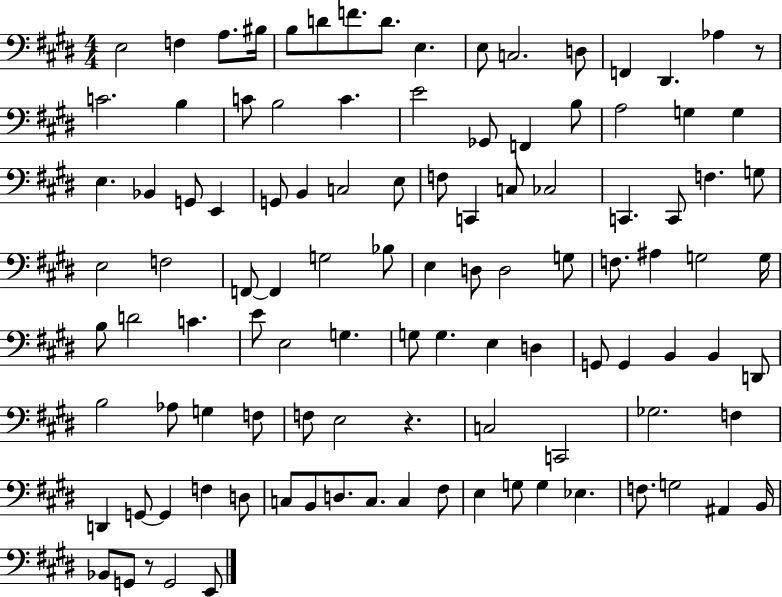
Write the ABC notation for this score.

X:1
T:
M:4/4
L:1/8
K:E clef=bass
E,4 =F,2 A,3/2 ^B,/2 | B, =D =F3/2 =D3/2 E,3 | E, =C,6 =D, | =F,,2 D,,3 _A,2 z |
=C6 B,2 | =C B,4 =C3 | E4 _G,, =F,,2 B, | A,4 =G,2 =G,2 |
E,3 _B,,2 =G,, E,,2 | =G,, B,,2 =C,4 E, | =F, =C,,2 =C, _C,4 | =C,,3 =C,, =F,3 =G, |
E,4 =F,4 | =F,,- =F,,2 =G,4 _B, | E,2 =D, =D,4 =G, | =F,3/2 ^A,2 =G,4 =G,/2 |
B, =D4 =C3 | E E,4 =G,3 | =G, =G,3 E,2 =D,2 | =G,, =G,,2 B,,2 B,,2 =D,, |
B,4 _A, =G,2 =F, | =F, E,4 z3 | =C,4 =C,,4 | _G,6 =F,2 |
=D,,2 =G,,- =G,,2 =F,2 =D, | =C, B,, =D,3/2 =C,3/2 =C,2 F, | E,2 =G, =G,2 _E,3 | =F,3/2 =G,4 ^A,,2 B,,/2 |
_B,, =G,, z =G,,4 E,, |]